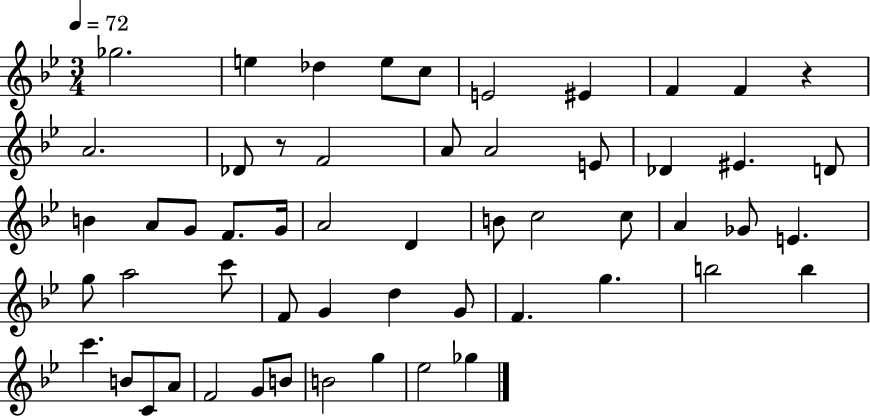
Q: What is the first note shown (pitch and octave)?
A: Gb5